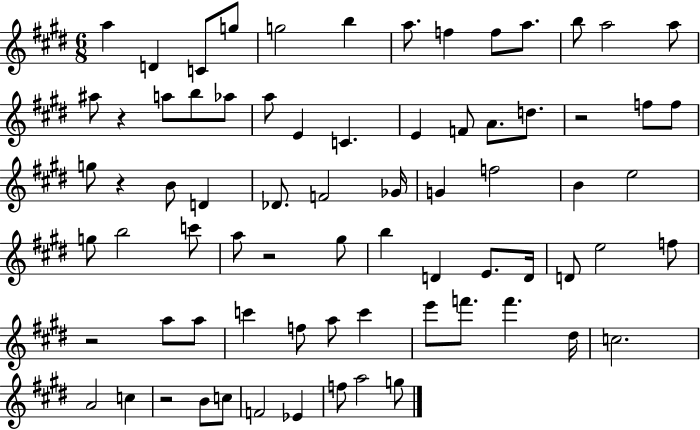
A5/q D4/q C4/e G5/e G5/h B5/q A5/e. F5/q F5/e A5/e. B5/e A5/h A5/e A#5/e R/q A5/e B5/e Ab5/e A5/e E4/q C4/q. E4/q F4/e A4/e. D5/e. R/h F5/e F5/e G5/e R/q B4/e D4/q Db4/e. F4/h Gb4/s G4/q F5/h B4/q E5/h G5/e B5/h C6/e A5/e R/h G#5/e B5/q D4/q E4/e. D4/s D4/e E5/h F5/e R/h A5/e A5/e C6/q F5/e A5/e C6/q E6/e F6/e. F6/q. D#5/s C5/h. A4/h C5/q R/h B4/e C5/e F4/h Eb4/q F5/e A5/h G5/e